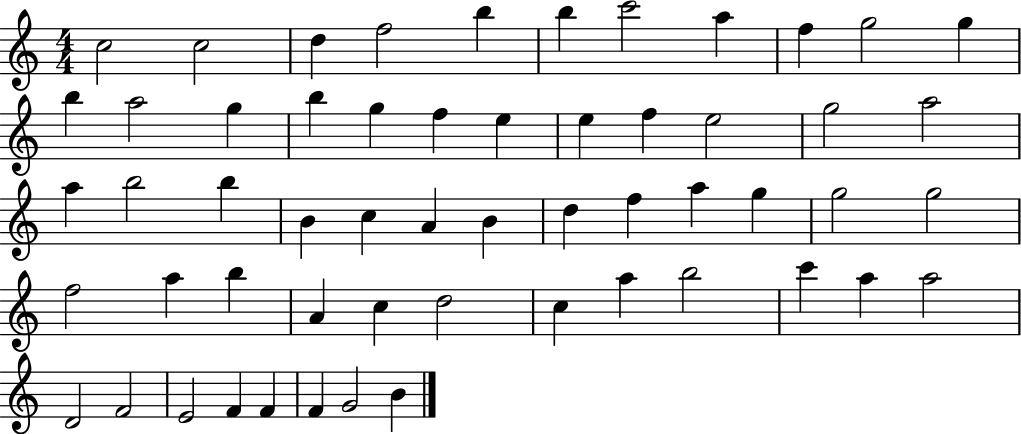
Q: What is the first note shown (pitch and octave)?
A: C5